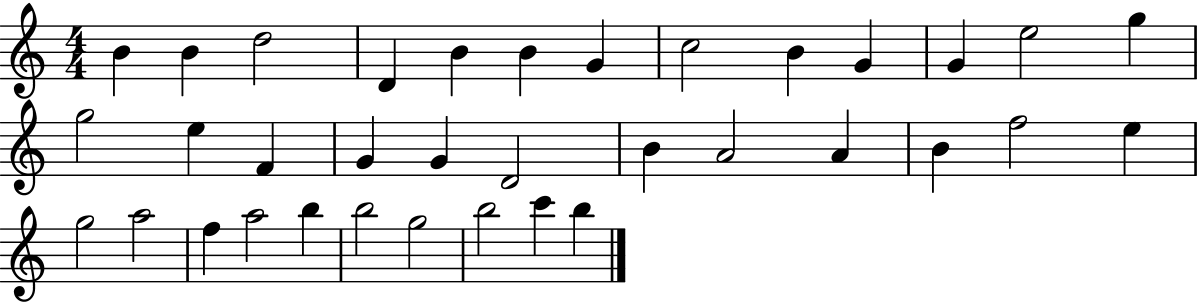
X:1
T:
M:4/4
L:1/8
K:C
B2 B2 d4 | D2 B2 B2 G2 | c4 B2 G2 | G2 e4 g2 |
g4 e2 F2 | G2 G2 D4 | B2 A4 A2 | B2 f4 e2 |
g4 a4 | f2 a4 b2 | b4 g4 | b4 c'2 b2 |]